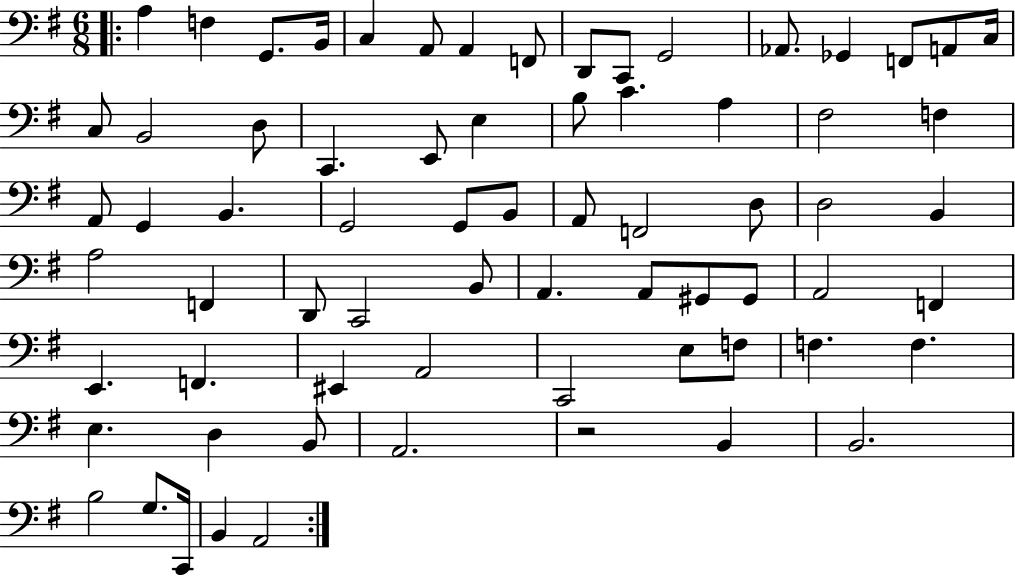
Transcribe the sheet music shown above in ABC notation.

X:1
T:
M:6/8
L:1/8
K:G clef=bass
|: A,2 =F,2 G,,3/2 B,,/2 | C,2 A,, A,,2 =F,, | D,, C,, G,,4 | _A,,3/2 _G,,2 =F,, =A,, C,/2 |
C, B,,4 D, | C,,3 E,, E,2 | B, C3 A,2 | F,4 =F,2 |
A,, G,,2 B,,3 | G,,4 G,, B,, | A,, =F,,4 D, | D,4 B,,2 |
A,4 =F,,2 | D,, C,,4 B,, | A,,3 A,, ^G,, ^G,, | A,,4 =F,,2 |
E,,3 =F,,3 | ^E,,2 A,,4 | C,,4 E, =F, | =F,3 =F,3 |
E,3 D,2 B,, | A,,6 | z4 B,,2 | B,,6 |
B,4 G,3/2 C,,/2 | B,,2 A,,4 :|